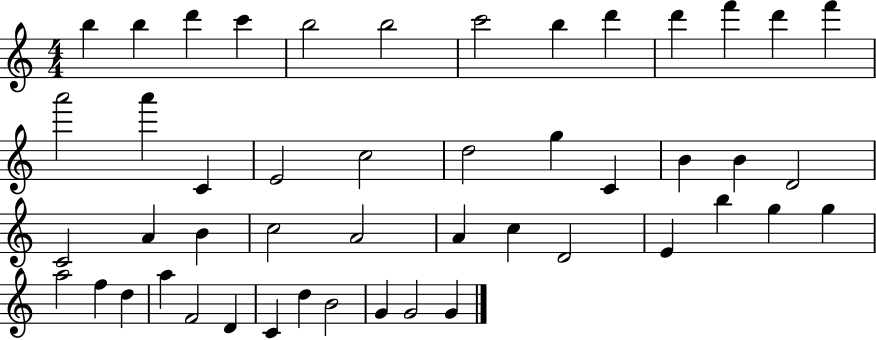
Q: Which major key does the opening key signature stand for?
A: C major